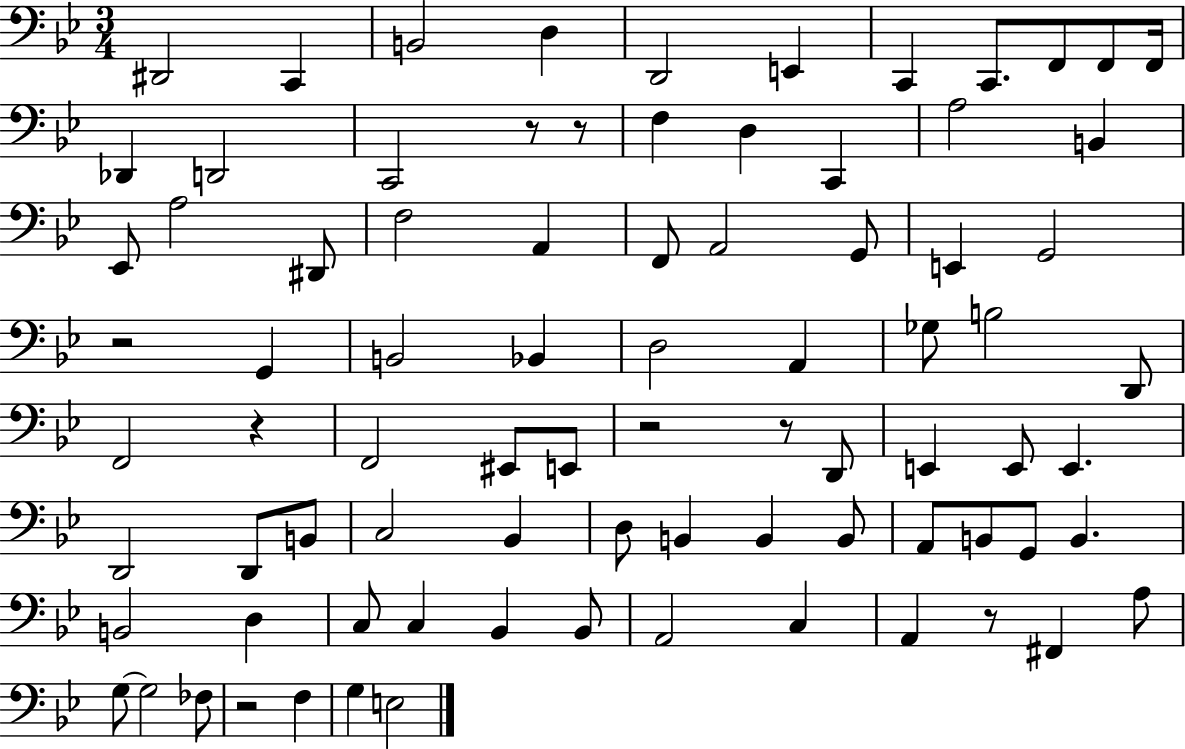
{
  \clef bass
  \numericTimeSignature
  \time 3/4
  \key bes \major
  dis,2 c,4 | b,2 d4 | d,2 e,4 | c,4 c,8. f,8 f,8 f,16 | \break des,4 d,2 | c,2 r8 r8 | f4 d4 c,4 | a2 b,4 | \break ees,8 a2 dis,8 | f2 a,4 | f,8 a,2 g,8 | e,4 g,2 | \break r2 g,4 | b,2 bes,4 | d2 a,4 | ges8 b2 d,8 | \break f,2 r4 | f,2 eis,8 e,8 | r2 r8 d,8 | e,4 e,8 e,4. | \break d,2 d,8 b,8 | c2 bes,4 | d8 b,4 b,4 b,8 | a,8 b,8 g,8 b,4. | \break b,2 d4 | c8 c4 bes,4 bes,8 | a,2 c4 | a,4 r8 fis,4 a8 | \break g8~ g2 fes8 | r2 f4 | g4 e2 | \bar "|."
}